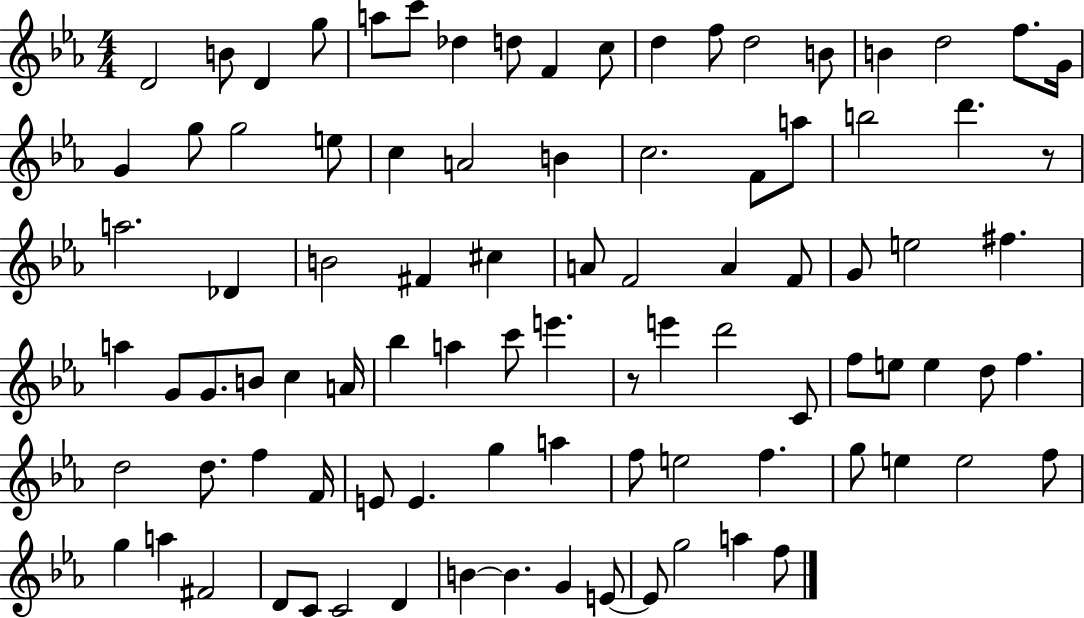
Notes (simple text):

D4/h B4/e D4/q G5/e A5/e C6/e Db5/q D5/e F4/q C5/e D5/q F5/e D5/h B4/e B4/q D5/h F5/e. G4/s G4/q G5/e G5/h E5/e C5/q A4/h B4/q C5/h. F4/e A5/e B5/h D6/q. R/e A5/h. Db4/q B4/h F#4/q C#5/q A4/e F4/h A4/q F4/e G4/e E5/h F#5/q. A5/q G4/e G4/e. B4/e C5/q A4/s Bb5/q A5/q C6/e E6/q. R/e E6/q D6/h C4/e F5/e E5/e E5/q D5/e F5/q. D5/h D5/e. F5/q F4/s E4/e E4/q. G5/q A5/q F5/e E5/h F5/q. G5/e E5/q E5/h F5/e G5/q A5/q F#4/h D4/e C4/e C4/h D4/q B4/q B4/q. G4/q E4/e E4/e G5/h A5/q F5/e